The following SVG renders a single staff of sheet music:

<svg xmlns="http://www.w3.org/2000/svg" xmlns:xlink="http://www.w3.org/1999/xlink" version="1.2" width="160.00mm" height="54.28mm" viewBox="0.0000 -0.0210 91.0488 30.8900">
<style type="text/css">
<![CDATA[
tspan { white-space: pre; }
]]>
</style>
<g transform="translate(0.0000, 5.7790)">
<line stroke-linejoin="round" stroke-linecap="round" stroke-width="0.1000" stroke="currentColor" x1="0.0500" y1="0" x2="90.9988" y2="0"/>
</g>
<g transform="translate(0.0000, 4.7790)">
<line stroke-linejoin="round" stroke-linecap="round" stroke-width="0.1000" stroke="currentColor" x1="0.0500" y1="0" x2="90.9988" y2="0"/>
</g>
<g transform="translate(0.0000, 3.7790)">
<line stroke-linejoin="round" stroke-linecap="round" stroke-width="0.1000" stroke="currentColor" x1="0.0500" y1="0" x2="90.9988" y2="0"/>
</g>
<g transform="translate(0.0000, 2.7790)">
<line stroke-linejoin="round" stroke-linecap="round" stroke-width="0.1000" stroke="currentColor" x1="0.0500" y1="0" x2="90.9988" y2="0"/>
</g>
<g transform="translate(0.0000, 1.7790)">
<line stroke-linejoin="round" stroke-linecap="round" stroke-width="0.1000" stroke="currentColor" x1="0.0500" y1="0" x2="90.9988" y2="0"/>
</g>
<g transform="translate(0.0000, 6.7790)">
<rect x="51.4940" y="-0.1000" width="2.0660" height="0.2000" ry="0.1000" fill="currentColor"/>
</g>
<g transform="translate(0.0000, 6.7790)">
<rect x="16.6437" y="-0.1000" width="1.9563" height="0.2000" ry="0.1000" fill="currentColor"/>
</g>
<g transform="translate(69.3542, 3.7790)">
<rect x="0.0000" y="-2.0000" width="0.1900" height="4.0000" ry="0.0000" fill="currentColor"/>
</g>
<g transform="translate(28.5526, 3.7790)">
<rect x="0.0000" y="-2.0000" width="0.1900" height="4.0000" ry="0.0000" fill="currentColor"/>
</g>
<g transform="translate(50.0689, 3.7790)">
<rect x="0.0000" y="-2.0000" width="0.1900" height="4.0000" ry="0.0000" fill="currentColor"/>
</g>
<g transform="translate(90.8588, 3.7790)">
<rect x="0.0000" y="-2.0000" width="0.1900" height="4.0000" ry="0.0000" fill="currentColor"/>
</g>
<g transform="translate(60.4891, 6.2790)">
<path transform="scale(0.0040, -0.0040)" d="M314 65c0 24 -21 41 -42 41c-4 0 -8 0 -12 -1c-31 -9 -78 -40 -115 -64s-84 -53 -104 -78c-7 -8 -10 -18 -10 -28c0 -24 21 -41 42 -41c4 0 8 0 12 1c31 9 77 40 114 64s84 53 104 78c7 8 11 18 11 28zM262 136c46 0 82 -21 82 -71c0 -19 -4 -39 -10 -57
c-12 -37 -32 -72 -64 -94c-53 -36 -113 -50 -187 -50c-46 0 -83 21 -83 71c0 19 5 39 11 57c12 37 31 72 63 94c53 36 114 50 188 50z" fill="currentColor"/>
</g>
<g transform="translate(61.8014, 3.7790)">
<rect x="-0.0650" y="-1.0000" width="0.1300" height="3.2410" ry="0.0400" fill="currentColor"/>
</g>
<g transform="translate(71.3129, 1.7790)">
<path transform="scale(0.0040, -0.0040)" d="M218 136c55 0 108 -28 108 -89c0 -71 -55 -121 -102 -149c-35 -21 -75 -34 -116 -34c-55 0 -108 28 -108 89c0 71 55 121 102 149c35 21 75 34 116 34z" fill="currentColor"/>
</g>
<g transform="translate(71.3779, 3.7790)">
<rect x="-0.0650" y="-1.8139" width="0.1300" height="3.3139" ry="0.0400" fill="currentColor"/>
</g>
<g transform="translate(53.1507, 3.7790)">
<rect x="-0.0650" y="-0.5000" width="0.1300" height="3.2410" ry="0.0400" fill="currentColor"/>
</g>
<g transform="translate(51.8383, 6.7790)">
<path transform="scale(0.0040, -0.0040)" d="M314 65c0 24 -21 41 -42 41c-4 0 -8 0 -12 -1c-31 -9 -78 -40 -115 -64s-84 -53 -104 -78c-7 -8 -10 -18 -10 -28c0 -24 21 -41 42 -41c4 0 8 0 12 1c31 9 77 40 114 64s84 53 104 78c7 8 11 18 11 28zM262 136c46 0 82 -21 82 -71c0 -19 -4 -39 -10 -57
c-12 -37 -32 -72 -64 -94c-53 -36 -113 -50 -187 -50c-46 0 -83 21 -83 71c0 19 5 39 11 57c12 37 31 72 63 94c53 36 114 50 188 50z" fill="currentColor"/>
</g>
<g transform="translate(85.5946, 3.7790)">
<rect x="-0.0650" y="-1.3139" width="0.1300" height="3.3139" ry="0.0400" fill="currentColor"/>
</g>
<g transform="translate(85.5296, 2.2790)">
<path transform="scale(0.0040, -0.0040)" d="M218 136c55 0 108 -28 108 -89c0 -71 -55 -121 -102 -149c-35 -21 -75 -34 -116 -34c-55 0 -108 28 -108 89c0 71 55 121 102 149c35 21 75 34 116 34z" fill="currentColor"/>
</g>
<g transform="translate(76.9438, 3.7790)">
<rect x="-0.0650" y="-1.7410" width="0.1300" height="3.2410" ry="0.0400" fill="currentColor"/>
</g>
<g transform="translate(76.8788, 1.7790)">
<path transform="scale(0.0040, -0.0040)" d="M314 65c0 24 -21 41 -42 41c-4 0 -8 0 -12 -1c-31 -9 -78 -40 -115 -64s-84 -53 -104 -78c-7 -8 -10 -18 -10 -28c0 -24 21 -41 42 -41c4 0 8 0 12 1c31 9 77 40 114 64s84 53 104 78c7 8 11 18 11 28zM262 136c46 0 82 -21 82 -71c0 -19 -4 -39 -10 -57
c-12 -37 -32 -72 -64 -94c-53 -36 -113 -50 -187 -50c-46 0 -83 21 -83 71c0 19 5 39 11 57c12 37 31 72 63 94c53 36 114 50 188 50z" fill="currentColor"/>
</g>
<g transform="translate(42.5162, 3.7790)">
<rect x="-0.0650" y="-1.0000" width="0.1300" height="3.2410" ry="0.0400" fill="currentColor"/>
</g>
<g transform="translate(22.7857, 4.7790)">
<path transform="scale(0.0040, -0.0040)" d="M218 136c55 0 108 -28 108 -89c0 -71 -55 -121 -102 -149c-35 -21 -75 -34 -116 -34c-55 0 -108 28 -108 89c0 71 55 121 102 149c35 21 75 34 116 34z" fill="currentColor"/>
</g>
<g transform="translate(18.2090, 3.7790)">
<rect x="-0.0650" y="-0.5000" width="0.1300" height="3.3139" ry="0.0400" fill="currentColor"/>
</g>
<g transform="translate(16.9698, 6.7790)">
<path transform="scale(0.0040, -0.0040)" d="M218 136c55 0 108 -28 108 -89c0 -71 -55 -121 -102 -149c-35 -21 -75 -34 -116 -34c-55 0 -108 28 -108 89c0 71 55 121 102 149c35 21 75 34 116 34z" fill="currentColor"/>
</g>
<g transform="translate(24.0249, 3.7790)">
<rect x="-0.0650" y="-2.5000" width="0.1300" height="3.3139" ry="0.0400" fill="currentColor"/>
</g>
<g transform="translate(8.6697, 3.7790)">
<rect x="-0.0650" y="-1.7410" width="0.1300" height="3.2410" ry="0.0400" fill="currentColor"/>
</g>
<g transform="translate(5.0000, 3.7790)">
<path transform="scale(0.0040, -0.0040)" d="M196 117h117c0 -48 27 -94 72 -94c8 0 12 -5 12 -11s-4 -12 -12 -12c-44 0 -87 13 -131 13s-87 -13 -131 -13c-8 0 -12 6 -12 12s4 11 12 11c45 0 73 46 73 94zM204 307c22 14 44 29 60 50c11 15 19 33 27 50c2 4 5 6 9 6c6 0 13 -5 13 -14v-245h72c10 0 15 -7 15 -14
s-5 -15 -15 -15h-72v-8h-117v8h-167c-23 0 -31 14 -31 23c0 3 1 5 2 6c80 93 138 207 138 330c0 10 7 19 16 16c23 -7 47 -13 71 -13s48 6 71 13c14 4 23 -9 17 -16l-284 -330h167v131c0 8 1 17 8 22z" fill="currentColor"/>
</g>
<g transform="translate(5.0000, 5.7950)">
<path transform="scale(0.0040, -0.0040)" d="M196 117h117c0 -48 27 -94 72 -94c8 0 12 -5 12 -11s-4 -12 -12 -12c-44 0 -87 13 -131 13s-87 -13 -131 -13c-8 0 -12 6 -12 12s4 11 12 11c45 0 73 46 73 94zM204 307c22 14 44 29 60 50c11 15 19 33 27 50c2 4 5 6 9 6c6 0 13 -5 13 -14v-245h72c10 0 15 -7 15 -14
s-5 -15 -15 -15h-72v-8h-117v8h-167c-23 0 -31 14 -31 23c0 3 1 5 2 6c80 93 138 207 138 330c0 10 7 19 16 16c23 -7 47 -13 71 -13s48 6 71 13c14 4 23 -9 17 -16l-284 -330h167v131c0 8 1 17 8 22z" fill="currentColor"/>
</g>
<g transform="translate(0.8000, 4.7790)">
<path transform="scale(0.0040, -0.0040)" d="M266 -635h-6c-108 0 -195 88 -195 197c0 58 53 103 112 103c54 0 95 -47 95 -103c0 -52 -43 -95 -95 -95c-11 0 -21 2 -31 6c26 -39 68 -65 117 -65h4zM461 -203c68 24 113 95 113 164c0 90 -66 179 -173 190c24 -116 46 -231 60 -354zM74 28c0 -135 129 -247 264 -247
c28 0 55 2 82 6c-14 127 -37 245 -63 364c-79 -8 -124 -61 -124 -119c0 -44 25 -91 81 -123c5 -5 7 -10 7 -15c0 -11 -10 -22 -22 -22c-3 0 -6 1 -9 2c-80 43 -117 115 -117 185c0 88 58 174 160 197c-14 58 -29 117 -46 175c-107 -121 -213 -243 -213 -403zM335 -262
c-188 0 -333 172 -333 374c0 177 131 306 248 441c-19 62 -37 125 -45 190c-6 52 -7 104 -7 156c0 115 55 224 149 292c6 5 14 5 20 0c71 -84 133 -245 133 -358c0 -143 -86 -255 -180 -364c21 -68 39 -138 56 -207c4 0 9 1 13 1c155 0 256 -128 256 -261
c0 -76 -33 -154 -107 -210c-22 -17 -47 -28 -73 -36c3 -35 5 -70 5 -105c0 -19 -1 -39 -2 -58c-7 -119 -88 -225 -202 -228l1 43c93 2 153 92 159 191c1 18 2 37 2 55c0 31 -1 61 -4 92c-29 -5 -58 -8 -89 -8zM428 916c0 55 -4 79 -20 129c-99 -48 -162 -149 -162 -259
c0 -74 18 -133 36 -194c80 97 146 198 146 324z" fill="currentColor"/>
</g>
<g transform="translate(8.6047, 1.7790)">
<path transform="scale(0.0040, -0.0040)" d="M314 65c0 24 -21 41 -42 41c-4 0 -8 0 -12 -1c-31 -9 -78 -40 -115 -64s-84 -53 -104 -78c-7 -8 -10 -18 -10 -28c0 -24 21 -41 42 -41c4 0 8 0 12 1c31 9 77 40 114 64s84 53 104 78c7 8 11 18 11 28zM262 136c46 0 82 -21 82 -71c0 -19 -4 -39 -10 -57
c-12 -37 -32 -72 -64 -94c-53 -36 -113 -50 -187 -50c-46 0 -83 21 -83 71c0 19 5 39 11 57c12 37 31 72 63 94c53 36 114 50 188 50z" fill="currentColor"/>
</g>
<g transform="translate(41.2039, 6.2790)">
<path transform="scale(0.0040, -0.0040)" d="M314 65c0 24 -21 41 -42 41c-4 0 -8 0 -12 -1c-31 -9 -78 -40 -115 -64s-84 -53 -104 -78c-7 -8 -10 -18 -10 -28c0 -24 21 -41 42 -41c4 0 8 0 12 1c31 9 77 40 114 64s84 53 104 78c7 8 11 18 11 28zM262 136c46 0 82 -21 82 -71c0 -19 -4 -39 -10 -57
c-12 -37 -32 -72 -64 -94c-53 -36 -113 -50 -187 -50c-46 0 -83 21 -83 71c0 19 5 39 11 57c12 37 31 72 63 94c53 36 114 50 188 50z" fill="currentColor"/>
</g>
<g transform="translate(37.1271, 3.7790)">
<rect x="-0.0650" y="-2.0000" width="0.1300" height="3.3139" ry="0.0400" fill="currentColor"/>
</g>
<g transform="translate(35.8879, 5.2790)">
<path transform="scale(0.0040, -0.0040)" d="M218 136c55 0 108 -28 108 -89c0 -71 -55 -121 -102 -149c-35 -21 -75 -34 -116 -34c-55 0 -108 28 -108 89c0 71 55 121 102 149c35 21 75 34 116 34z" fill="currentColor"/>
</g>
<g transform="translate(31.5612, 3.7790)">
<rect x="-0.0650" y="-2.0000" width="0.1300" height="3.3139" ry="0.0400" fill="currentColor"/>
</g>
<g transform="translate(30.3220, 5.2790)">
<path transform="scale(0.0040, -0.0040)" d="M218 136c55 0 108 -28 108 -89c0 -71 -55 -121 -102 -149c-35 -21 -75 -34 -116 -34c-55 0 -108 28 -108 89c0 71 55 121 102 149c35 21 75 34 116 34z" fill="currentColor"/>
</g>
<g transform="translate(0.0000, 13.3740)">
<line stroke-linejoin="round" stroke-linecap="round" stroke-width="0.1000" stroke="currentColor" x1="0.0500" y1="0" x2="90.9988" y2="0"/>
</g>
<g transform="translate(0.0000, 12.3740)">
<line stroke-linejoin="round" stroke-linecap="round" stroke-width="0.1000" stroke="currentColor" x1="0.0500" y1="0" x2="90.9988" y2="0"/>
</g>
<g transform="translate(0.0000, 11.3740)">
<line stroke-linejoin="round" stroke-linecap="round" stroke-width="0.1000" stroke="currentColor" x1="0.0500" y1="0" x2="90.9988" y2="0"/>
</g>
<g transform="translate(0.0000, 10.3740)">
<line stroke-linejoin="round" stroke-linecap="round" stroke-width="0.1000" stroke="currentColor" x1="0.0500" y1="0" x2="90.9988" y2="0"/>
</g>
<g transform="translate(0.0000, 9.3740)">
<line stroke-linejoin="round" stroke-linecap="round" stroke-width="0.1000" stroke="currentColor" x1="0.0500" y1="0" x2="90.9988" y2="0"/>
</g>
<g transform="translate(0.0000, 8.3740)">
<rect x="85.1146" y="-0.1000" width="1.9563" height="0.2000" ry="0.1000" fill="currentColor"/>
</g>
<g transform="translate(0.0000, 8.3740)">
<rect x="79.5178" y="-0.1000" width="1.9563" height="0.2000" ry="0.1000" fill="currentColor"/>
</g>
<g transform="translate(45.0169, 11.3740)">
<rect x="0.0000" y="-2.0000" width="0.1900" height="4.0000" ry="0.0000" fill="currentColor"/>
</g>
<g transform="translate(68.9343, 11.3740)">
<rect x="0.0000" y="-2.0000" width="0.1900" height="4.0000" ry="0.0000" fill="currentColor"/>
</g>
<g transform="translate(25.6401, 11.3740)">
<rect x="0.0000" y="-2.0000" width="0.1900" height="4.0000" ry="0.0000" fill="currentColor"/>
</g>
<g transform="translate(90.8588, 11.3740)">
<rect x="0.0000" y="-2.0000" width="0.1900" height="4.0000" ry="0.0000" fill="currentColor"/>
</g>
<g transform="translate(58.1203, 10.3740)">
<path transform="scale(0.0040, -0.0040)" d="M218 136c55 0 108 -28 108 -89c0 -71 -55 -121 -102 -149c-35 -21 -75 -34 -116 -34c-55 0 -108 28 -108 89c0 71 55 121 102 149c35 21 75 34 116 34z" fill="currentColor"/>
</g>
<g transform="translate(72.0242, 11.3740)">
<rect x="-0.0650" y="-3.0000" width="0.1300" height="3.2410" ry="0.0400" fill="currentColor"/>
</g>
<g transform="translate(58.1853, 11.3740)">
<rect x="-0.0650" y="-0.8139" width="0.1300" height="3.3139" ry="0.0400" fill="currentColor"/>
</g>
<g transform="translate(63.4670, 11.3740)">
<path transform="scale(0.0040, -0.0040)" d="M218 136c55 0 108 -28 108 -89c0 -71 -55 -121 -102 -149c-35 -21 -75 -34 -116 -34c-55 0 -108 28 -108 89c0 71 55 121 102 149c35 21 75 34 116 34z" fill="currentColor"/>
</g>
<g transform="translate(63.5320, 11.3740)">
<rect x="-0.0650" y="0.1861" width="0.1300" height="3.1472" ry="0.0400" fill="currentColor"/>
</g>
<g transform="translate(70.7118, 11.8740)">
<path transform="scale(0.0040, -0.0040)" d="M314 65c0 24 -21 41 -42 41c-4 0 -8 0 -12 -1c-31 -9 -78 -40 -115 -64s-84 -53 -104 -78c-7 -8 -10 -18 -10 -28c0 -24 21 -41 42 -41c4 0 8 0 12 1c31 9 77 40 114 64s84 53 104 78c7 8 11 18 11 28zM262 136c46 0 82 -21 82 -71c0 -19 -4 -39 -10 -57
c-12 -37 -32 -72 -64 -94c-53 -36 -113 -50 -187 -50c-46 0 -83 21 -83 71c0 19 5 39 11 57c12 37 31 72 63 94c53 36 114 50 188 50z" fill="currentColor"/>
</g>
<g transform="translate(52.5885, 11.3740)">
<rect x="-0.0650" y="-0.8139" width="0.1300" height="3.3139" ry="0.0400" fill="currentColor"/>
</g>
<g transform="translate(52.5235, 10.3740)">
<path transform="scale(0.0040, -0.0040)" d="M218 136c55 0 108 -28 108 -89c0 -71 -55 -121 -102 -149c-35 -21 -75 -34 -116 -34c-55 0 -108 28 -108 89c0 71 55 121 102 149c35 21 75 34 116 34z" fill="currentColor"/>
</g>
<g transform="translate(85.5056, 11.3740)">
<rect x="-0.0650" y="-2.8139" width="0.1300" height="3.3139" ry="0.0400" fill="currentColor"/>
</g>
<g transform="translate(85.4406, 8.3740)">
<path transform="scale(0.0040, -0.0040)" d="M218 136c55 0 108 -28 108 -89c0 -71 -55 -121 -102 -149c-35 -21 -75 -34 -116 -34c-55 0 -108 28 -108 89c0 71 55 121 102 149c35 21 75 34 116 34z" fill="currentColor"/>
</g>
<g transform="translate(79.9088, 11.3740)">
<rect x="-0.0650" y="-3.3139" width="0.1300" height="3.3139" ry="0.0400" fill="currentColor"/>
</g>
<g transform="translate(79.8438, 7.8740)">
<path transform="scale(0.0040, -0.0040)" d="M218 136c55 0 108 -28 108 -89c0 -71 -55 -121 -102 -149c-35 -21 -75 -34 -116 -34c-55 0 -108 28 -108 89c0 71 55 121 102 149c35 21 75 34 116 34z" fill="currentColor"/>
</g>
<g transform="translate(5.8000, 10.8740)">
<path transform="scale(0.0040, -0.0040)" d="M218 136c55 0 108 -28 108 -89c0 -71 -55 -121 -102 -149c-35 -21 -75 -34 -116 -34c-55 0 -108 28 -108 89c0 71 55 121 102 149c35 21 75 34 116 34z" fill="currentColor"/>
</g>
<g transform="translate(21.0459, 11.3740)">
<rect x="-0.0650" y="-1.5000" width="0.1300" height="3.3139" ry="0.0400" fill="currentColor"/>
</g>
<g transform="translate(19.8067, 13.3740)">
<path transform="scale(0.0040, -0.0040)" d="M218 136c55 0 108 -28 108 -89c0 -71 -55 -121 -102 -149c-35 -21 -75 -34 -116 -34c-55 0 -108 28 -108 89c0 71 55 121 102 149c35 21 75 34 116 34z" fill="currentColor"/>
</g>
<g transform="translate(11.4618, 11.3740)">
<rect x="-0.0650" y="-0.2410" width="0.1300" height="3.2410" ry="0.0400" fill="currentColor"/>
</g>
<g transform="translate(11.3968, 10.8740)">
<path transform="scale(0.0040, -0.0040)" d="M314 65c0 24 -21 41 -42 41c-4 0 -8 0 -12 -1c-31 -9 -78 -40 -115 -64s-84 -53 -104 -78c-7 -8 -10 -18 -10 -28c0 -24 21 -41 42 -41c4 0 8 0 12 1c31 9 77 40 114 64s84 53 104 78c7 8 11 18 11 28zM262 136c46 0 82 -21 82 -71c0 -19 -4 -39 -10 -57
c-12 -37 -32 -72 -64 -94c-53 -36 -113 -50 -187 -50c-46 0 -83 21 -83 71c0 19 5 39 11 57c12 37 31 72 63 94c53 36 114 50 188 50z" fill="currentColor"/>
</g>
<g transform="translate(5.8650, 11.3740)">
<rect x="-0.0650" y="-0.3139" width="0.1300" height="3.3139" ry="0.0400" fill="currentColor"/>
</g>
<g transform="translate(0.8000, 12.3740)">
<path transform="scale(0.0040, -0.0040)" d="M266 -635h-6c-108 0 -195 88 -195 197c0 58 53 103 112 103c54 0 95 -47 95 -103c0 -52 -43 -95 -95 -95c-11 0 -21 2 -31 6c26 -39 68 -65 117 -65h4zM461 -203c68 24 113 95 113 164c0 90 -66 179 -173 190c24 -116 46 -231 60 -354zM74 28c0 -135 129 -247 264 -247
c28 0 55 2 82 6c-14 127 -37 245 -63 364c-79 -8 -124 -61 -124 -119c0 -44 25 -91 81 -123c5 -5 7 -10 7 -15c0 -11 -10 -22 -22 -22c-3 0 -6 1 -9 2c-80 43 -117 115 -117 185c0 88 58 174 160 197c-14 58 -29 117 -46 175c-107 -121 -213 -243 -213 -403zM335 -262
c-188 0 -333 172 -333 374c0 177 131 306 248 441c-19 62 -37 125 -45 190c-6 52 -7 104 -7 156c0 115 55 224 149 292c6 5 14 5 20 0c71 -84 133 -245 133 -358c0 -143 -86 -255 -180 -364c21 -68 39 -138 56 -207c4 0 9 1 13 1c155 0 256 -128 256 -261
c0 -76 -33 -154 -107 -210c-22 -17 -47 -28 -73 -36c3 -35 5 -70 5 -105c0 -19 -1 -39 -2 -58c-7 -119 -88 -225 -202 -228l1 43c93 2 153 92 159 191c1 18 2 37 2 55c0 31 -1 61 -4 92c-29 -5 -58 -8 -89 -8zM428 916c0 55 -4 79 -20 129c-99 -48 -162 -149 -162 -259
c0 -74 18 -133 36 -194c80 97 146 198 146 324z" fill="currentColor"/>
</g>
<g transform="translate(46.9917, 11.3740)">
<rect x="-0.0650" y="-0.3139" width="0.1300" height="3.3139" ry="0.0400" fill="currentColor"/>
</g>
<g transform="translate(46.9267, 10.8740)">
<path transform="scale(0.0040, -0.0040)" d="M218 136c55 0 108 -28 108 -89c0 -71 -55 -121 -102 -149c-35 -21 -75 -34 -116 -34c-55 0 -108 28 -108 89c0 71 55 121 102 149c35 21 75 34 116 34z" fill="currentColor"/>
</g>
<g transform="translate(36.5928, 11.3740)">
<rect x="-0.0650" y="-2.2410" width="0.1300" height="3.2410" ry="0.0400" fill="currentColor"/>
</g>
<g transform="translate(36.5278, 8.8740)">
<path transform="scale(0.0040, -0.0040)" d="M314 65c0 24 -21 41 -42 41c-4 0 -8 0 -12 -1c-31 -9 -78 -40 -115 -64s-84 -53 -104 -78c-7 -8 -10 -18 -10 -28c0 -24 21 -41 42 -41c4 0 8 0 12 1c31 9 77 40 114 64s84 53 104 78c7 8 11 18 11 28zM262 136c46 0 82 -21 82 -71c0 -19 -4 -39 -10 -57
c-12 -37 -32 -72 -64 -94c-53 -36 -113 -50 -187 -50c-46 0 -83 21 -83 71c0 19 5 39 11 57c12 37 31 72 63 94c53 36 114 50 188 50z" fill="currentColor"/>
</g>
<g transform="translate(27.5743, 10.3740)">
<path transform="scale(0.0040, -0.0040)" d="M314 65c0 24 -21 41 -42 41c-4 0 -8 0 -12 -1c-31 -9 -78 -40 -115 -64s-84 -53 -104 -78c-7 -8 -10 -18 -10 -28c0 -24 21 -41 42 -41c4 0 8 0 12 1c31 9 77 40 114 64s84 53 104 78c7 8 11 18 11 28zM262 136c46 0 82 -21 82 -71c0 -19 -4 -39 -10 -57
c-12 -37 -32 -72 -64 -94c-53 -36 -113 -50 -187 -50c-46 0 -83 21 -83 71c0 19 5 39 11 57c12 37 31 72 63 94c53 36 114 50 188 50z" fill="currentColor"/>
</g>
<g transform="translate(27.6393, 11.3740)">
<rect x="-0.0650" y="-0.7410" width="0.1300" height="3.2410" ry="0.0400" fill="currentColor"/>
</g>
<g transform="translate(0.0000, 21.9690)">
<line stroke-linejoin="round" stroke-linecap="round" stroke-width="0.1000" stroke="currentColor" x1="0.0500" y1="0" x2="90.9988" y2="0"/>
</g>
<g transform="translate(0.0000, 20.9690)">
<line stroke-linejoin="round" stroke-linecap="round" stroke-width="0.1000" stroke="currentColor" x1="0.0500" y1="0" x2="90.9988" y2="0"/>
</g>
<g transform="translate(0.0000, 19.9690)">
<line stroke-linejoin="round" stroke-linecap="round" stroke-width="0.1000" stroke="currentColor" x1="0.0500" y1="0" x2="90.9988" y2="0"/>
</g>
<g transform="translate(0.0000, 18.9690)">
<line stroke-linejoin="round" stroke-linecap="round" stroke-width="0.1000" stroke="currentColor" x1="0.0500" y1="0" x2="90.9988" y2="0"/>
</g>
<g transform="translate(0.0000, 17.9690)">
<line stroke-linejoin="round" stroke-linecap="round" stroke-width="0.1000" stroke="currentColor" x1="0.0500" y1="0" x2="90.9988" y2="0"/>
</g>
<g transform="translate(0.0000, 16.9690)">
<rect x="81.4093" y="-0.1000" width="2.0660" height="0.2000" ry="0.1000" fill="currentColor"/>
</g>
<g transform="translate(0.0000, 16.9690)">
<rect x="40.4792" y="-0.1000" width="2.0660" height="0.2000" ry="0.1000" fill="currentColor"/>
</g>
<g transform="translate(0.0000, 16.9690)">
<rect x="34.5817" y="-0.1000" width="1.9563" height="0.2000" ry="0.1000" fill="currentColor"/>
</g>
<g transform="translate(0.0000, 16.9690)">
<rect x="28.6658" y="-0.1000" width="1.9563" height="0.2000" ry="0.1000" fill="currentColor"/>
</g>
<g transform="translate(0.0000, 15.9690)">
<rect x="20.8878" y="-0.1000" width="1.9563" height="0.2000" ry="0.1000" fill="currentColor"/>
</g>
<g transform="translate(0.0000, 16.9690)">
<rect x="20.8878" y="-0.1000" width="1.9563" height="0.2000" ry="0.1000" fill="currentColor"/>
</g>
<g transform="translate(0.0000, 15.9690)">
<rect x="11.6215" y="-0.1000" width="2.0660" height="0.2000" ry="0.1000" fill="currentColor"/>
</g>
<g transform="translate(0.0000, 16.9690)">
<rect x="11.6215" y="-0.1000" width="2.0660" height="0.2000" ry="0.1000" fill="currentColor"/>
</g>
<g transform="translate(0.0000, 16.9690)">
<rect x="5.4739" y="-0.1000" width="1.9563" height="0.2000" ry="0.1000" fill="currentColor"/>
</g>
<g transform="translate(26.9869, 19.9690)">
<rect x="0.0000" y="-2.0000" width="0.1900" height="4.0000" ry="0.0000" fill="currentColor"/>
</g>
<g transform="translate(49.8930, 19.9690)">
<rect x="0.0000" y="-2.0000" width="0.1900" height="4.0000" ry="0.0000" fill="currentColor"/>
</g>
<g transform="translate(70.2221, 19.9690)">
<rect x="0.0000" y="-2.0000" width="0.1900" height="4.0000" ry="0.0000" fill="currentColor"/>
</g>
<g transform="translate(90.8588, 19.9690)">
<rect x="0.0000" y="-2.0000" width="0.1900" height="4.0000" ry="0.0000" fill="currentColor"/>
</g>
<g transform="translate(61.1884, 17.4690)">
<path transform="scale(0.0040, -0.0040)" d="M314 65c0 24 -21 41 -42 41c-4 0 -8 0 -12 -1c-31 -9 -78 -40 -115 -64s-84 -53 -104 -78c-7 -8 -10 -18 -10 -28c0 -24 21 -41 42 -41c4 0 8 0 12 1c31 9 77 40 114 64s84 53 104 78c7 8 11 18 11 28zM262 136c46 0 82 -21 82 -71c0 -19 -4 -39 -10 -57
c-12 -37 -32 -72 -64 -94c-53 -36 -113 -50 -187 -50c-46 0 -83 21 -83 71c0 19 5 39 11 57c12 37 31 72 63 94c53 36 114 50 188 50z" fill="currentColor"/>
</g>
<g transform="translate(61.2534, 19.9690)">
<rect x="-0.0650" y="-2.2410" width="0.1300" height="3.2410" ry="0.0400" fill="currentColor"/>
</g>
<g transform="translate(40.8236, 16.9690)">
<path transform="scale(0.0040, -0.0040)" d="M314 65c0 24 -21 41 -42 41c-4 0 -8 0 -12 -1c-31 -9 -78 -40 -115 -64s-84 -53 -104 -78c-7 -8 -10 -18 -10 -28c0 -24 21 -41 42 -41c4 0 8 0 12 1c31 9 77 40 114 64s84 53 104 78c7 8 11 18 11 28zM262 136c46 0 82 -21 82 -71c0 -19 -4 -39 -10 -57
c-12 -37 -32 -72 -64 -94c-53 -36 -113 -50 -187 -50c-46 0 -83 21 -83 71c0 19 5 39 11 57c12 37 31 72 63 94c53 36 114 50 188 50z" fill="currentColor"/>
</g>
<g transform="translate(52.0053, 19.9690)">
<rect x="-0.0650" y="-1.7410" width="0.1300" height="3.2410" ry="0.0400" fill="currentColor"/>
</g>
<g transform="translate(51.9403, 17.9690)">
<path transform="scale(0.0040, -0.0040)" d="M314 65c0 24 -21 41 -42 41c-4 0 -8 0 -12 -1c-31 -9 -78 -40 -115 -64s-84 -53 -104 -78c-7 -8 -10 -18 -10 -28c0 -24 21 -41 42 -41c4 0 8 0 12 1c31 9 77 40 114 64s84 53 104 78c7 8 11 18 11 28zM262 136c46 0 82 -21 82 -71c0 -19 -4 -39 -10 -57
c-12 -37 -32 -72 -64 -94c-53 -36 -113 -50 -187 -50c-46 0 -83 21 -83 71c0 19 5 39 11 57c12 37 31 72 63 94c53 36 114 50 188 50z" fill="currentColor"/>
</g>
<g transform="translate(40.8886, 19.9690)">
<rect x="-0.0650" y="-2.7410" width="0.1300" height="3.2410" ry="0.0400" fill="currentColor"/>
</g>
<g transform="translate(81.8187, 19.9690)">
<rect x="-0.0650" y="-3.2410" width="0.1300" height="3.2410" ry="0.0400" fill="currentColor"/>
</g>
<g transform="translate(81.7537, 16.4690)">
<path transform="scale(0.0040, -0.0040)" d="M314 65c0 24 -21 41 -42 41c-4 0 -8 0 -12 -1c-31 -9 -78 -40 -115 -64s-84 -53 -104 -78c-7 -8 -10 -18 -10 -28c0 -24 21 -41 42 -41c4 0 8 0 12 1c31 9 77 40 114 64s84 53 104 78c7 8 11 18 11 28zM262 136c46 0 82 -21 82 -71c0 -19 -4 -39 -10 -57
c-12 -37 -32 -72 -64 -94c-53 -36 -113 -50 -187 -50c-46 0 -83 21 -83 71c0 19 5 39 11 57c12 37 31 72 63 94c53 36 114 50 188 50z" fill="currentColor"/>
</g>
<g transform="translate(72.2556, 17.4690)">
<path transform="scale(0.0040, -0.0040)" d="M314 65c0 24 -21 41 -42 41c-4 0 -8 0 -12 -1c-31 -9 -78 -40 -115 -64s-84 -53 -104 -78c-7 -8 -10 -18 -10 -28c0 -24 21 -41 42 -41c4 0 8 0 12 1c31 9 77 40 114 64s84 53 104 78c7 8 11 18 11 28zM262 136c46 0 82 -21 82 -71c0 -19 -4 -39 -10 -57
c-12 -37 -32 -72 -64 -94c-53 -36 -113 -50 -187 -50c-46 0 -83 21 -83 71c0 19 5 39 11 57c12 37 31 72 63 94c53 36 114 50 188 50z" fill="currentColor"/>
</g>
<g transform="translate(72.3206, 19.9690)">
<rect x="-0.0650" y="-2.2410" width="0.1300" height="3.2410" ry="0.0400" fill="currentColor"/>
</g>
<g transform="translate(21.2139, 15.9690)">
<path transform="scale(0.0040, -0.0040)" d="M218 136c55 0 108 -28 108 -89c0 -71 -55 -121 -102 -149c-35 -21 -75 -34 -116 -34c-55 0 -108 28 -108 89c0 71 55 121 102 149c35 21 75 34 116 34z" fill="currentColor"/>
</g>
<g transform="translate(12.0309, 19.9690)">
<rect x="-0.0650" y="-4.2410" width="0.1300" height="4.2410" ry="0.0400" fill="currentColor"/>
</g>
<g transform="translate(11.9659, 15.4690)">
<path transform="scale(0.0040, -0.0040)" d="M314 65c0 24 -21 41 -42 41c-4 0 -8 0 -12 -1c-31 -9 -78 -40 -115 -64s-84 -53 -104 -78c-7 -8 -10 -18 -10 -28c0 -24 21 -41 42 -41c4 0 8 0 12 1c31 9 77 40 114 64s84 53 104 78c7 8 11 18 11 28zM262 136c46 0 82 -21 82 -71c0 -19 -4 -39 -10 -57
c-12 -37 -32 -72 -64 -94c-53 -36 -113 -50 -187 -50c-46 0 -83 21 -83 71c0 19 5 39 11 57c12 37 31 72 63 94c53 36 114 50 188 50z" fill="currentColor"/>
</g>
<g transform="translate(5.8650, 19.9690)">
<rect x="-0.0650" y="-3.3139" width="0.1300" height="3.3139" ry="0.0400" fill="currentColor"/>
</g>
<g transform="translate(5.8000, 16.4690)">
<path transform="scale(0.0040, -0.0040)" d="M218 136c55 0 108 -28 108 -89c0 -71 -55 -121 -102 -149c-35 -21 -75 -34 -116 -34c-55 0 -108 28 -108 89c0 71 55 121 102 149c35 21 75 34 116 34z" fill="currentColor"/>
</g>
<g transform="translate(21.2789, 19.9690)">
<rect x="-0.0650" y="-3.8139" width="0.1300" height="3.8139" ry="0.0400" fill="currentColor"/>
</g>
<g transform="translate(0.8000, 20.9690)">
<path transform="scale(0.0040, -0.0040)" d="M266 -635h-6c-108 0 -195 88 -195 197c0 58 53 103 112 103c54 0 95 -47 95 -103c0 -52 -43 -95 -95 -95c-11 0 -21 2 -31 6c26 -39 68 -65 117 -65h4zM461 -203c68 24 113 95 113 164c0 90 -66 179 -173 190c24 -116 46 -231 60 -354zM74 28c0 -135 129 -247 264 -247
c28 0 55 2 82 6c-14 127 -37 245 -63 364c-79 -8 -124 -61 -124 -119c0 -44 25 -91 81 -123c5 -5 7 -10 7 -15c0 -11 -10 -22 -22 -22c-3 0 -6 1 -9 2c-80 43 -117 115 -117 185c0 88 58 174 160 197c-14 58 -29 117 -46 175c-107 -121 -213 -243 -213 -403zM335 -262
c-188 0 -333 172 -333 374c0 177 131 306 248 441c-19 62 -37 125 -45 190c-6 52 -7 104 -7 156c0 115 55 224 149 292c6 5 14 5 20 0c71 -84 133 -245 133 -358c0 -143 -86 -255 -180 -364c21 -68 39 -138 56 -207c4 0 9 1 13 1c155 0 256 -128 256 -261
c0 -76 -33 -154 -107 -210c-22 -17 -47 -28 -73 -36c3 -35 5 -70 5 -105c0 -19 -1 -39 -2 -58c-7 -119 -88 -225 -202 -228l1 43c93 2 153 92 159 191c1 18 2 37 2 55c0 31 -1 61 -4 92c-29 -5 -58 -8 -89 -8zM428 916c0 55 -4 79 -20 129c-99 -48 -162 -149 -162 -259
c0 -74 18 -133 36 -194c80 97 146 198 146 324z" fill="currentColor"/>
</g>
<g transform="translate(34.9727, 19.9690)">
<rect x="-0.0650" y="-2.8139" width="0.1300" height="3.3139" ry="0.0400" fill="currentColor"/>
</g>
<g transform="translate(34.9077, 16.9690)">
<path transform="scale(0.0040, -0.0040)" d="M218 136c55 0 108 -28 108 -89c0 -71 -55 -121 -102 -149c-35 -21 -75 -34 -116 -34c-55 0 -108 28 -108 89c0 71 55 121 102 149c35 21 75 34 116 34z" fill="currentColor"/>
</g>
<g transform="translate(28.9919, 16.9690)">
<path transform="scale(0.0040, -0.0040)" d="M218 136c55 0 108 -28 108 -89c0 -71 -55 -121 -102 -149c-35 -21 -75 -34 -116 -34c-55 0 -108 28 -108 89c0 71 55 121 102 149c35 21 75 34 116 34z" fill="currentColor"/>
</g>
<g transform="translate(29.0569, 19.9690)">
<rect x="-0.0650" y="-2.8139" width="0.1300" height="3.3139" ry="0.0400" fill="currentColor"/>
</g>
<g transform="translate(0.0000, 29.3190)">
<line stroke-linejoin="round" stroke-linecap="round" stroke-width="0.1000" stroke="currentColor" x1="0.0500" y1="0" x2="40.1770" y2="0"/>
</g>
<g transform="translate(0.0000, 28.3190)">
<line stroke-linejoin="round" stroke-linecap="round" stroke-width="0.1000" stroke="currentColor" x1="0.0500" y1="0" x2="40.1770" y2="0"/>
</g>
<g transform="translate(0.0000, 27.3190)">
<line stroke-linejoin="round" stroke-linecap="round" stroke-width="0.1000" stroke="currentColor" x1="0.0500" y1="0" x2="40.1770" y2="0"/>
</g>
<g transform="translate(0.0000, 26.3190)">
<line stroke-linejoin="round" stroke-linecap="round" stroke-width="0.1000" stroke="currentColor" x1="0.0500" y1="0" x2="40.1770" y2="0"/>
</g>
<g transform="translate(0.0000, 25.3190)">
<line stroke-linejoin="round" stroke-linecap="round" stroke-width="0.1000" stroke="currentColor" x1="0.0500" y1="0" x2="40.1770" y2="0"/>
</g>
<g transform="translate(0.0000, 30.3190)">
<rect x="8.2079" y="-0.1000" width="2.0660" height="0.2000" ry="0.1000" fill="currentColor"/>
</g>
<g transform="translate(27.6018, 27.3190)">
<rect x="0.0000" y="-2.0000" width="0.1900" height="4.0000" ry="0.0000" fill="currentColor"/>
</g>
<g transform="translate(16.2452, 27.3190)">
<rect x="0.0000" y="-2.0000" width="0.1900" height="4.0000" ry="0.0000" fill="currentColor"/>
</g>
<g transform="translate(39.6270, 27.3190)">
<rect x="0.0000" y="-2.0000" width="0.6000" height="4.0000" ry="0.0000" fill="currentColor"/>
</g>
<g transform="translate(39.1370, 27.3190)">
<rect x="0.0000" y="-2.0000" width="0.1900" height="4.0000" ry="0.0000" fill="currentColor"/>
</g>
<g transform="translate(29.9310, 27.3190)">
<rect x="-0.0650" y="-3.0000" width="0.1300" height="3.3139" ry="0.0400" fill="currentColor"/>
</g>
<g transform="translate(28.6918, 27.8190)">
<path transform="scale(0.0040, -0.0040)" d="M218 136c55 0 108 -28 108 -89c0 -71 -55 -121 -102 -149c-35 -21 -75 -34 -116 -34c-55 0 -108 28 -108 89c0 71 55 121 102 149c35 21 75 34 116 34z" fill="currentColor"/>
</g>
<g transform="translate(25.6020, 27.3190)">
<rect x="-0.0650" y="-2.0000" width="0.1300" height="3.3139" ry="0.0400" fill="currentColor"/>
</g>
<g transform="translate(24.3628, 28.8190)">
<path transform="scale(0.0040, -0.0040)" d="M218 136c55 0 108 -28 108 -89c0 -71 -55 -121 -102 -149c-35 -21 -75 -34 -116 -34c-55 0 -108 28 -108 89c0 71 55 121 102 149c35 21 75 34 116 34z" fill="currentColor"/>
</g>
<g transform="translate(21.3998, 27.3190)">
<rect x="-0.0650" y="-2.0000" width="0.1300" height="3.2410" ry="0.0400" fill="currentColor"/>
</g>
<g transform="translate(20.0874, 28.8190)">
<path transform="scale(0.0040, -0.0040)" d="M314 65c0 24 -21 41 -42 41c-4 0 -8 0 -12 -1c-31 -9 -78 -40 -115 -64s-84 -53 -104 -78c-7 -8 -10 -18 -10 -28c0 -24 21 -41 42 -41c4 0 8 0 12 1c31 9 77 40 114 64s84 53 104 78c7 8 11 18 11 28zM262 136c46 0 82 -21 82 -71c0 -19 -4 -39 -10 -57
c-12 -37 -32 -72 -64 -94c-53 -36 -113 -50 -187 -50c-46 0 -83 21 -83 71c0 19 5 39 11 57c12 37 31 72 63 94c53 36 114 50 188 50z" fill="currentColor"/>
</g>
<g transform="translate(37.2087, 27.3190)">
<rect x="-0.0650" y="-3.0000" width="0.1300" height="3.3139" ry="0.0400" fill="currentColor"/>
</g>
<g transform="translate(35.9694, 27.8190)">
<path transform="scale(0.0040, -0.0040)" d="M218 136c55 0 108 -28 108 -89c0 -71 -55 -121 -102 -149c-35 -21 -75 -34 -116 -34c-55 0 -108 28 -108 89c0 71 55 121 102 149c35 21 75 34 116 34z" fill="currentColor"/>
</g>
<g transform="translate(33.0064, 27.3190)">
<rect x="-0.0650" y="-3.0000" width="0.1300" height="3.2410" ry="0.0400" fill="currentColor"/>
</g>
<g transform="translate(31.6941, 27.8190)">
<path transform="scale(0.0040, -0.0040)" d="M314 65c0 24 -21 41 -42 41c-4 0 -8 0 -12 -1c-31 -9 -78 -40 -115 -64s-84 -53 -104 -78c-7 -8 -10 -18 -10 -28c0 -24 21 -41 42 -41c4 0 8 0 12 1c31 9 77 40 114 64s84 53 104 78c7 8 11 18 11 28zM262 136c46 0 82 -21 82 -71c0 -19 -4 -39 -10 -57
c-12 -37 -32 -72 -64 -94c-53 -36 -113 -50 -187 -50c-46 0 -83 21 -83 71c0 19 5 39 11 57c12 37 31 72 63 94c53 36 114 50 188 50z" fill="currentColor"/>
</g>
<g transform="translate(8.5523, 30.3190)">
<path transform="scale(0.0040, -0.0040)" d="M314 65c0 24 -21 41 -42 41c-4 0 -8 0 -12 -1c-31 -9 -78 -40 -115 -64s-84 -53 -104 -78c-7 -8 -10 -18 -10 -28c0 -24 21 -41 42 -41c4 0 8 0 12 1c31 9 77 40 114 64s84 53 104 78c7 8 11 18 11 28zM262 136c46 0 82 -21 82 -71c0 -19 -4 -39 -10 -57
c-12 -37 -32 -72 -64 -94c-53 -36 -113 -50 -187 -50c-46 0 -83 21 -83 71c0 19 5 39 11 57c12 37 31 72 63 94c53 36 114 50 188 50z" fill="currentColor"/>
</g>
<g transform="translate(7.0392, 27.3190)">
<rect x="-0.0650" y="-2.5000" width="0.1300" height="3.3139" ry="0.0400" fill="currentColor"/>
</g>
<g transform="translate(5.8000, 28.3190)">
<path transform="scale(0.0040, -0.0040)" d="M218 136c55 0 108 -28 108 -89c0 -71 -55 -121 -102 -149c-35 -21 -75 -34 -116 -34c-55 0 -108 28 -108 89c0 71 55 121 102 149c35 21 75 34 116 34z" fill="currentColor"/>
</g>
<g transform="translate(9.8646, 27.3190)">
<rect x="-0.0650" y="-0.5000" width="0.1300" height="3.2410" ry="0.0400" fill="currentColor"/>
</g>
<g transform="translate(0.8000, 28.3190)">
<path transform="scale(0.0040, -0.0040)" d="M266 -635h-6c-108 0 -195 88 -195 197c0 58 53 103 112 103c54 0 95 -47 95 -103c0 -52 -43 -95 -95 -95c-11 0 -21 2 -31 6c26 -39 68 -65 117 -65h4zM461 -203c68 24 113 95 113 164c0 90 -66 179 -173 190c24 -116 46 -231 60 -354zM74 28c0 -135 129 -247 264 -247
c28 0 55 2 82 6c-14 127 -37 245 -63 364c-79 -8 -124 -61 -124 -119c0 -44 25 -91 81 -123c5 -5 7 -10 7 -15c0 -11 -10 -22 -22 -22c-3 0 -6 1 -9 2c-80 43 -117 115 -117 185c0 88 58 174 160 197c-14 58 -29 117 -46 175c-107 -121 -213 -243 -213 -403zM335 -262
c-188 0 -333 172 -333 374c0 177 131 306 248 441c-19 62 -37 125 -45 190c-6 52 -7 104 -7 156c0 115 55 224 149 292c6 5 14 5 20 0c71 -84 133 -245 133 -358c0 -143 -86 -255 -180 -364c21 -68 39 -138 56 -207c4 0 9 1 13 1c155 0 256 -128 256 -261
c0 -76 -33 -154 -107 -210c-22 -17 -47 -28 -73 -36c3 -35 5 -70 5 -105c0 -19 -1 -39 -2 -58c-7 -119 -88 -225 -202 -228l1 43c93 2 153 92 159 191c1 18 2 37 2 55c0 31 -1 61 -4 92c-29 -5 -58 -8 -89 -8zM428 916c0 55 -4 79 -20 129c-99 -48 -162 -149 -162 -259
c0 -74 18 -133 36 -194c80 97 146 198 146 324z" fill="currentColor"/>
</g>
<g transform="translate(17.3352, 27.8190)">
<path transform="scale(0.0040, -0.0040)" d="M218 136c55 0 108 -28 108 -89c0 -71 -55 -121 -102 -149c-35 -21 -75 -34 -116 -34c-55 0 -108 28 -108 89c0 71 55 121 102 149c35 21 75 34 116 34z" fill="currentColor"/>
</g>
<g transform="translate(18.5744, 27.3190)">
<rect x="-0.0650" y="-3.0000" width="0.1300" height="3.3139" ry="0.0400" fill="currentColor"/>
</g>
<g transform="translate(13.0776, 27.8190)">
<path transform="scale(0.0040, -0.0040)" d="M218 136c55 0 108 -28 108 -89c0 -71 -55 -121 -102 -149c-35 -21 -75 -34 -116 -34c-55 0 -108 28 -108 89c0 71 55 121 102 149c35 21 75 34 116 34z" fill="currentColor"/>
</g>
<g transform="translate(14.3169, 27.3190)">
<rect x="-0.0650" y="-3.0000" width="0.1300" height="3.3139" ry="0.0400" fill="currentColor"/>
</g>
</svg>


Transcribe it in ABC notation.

X:1
T:
M:4/4
L:1/8
K:C
f4 C2 G2 | F2 F2 D4 | C4 D4 | f2 f4 e2 |
c2 c4 E2 | d4 g4 | c2 d2 d2 B2 | A4 b2 a2 |
b2 d'4 c'2 | a2 a2 a4 | f4 g4 | g4 b4 |
G2 C4 A2 | A2 F4 F2 | A2 A4 A2 |]